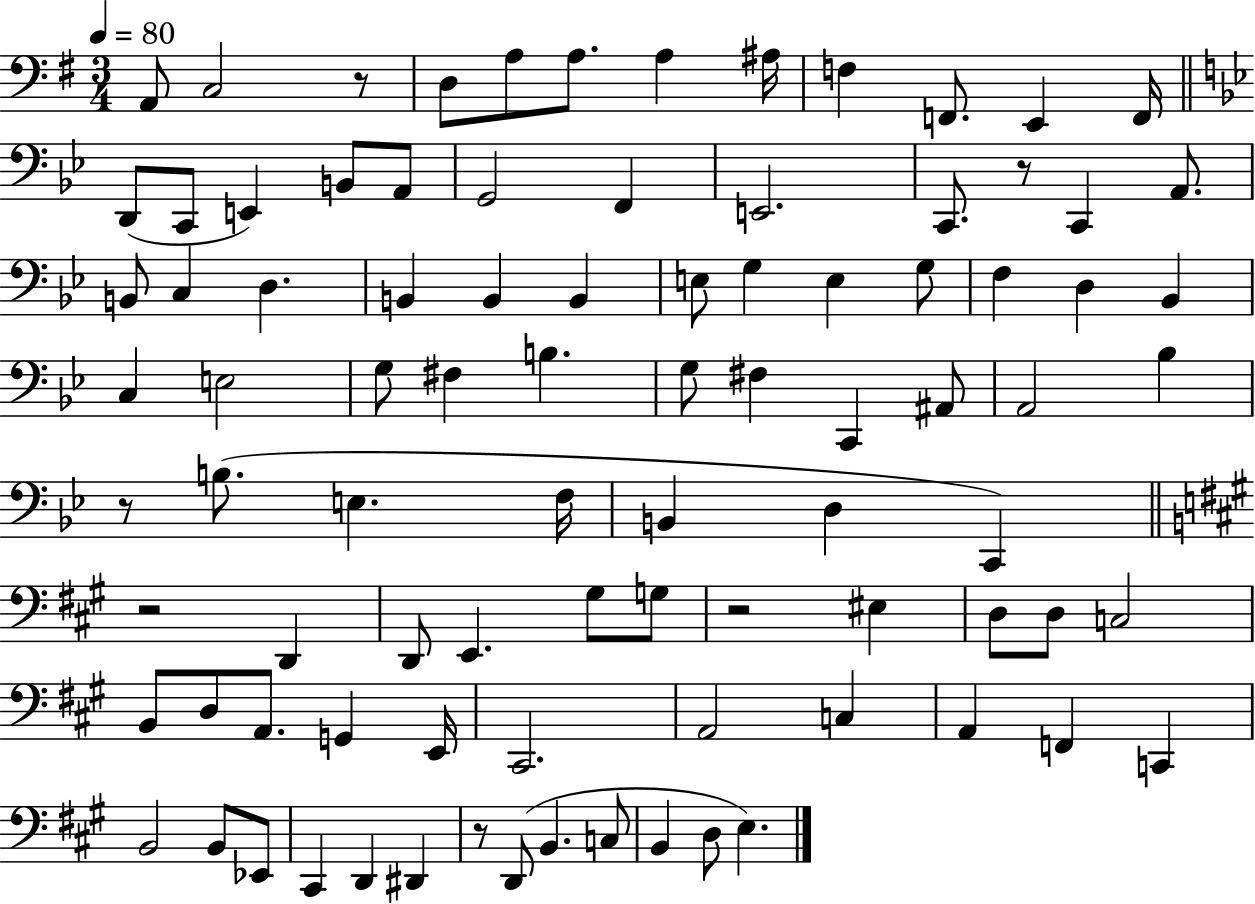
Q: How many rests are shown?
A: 6